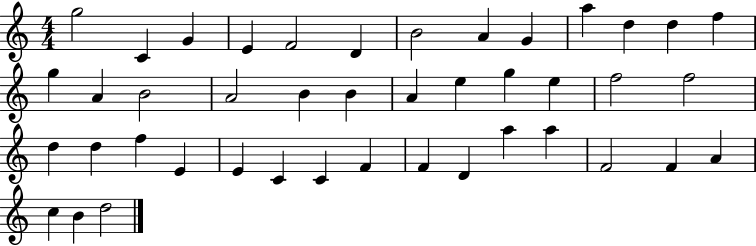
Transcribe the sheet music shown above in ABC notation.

X:1
T:
M:4/4
L:1/8
K:C
g4 C2 G2 | E2 F4 D2 | B4 A2 G2 | a2 d2 d2 f2 |
g2 A2 B4 | A4 B2 B2 | A2 e2 g2 e2 | f4 f4 |
d2 d2 f2 E2 | E2 C2 C2 F2 | F2 D2 a2 a2 | F4 F2 A2 |
c2 B2 d4 |]